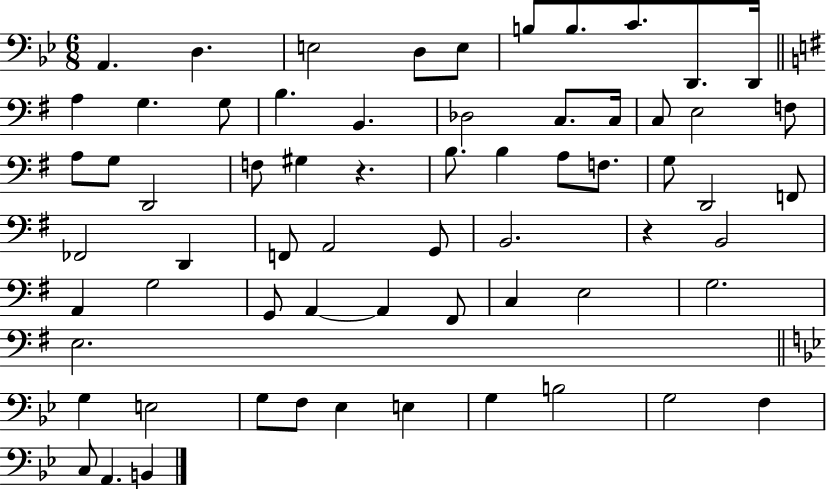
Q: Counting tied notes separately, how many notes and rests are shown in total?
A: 65